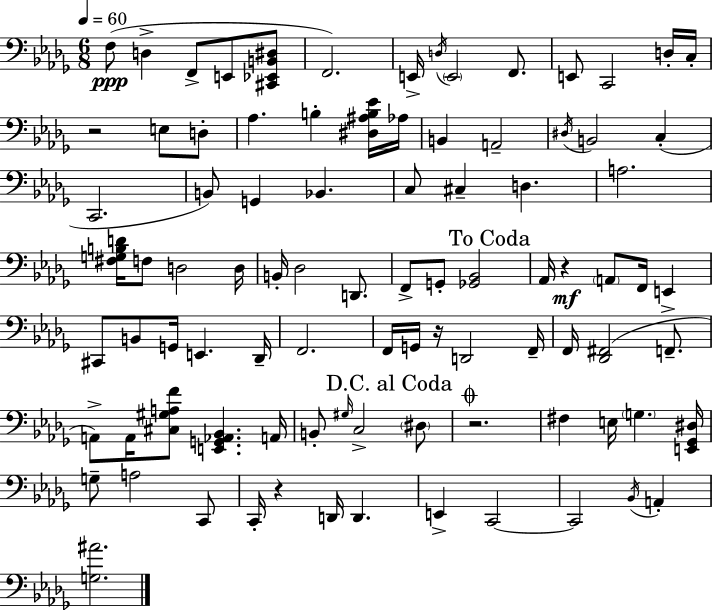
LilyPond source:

{
  \clef bass
  \numericTimeSignature
  \time 6/8
  \key bes \minor
  \tempo 4 = 60
  f8(\ppp d4-> f,8-> e,8 <cis, ees, b, dis>8 | f,2.) | e,16-> \acciaccatura { d16 } \parenthesize e,2 f,8. | e,8 c,2 d16-. c16-. | \break r2 e8 d8-. | aes4. b4-. <dis ais b ees'>16 aes16 | b,4 a,2-- | \acciaccatura { dis16 } b,2 c4-.( | \break c,2. | b,8) g,4 bes,4. | c8 cis4-- d4. | a2. | \break <fis g b d'>16 f8 d2 d16 | b,16-. des2 d,8. | f,8-> g,8-. <ges, bes,>2 | \once \override Score.RehearsalMark.break-visibility = #begin-of-line-invisible \once \override Score.RehearsalMark.self-alignment-X = #RIGHT \mark "To Coda" aes,16 r4\mf \parenthesize a,8 f,16 e,4-> | \break cis,8 b,8 g,16 e,4. des,16-- | f,2. | f,16 g,16 r16 d,2 f,16-- | f,16 <des, fis,>2( f,8.-- | \break a,8->) a,16 <cis gis a f'>8 <e, g, aes, bes,>4. a,16 | b,8-. \grace { gis16 } c2-> \parenthesize dis8 | \once \override Score.RehearsalMark.break-visibility = #begin-of-line-invisible \once \override Score.RehearsalMark.self-alignment-X = #RIGHT \mark "D.C. al Coda" <>^\markup { \musicglyph "scripts.coda" } r2. | fis4 e16 \parenthesize g4. <e, ges, dis>16 | \break g8-- a2 c,8 | c,16-. r4 d,16 d,4. | e,4-> c,2~ | c,2 \acciaccatura { bes,16 } a,4-. | \break <g ais'>2. | \bar "|."
}